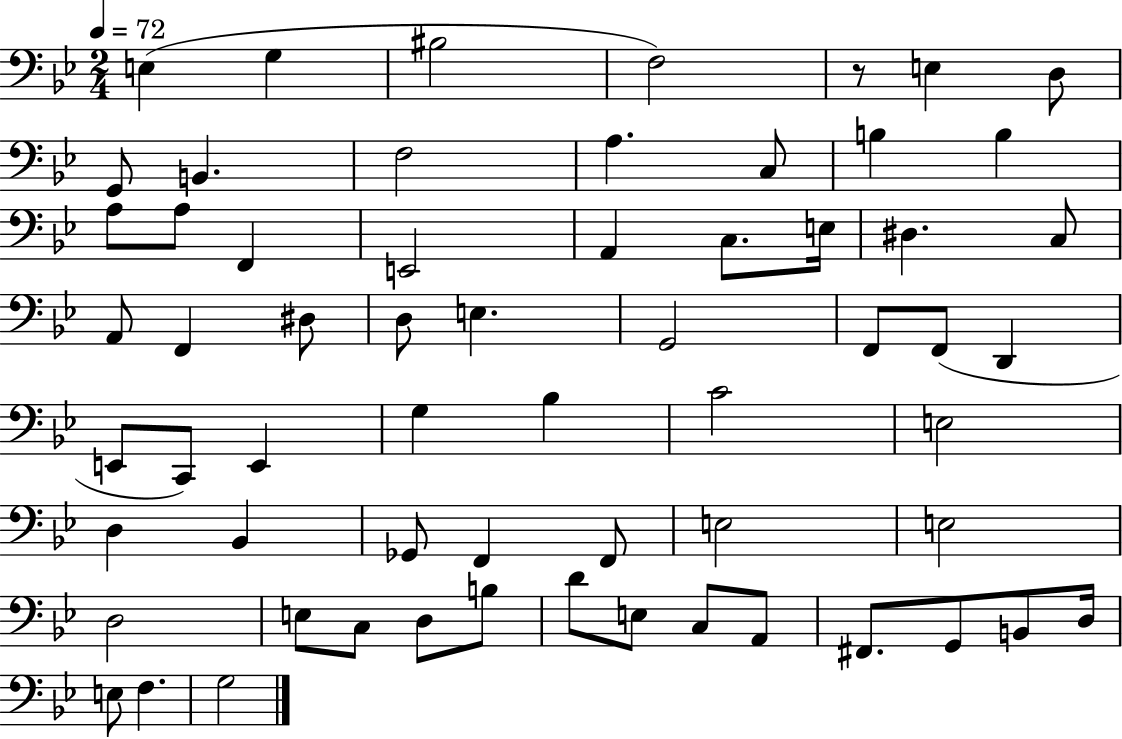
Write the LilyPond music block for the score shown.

{
  \clef bass
  \numericTimeSignature
  \time 2/4
  \key bes \major
  \tempo 4 = 72
  e4( g4 | bis2 | f2) | r8 e4 d8 | \break g,8 b,4. | f2 | a4. c8 | b4 b4 | \break a8 a8 f,4 | e,2 | a,4 c8. e16 | dis4. c8 | \break a,8 f,4 dis8 | d8 e4. | g,2 | f,8 f,8( d,4 | \break e,8 c,8) e,4 | g4 bes4 | c'2 | e2 | \break d4 bes,4 | ges,8 f,4 f,8 | e2 | e2 | \break d2 | e8 c8 d8 b8 | d'8 e8 c8 a,8 | fis,8. g,8 b,8 d16 | \break e8 f4. | g2 | \bar "|."
}